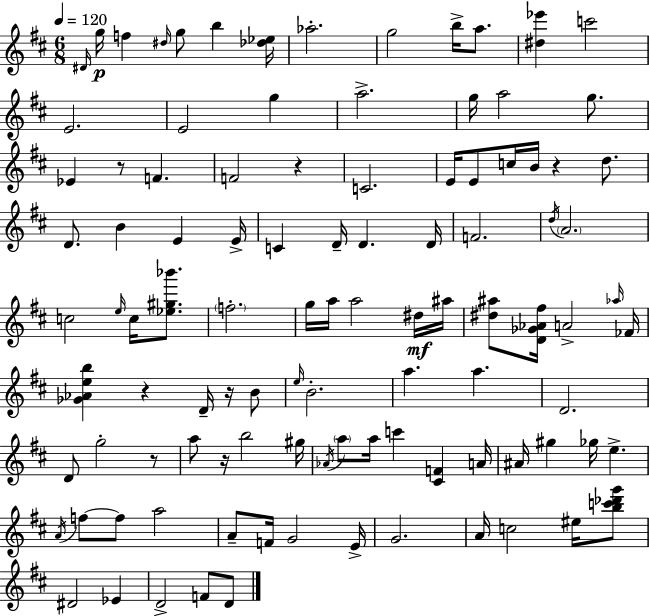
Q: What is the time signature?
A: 6/8